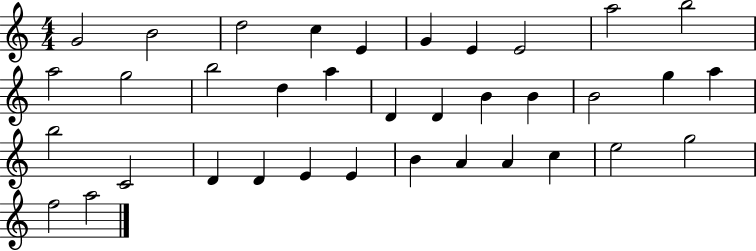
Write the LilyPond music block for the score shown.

{
  \clef treble
  \numericTimeSignature
  \time 4/4
  \key c \major
  g'2 b'2 | d''2 c''4 e'4 | g'4 e'4 e'2 | a''2 b''2 | \break a''2 g''2 | b''2 d''4 a''4 | d'4 d'4 b'4 b'4 | b'2 g''4 a''4 | \break b''2 c'2 | d'4 d'4 e'4 e'4 | b'4 a'4 a'4 c''4 | e''2 g''2 | \break f''2 a''2 | \bar "|."
}